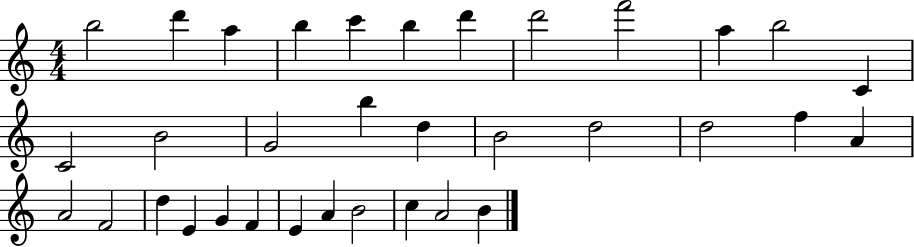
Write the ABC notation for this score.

X:1
T:
M:4/4
L:1/8
K:C
b4 d'2 a2 | b2 c'2 b2 d'2 | d'4 f'4 | a2 b4 C2 |
C4 B4 | G4 b2 d2 | B4 d4 | d4 f2 A2 |
A4 F4 | d2 E2 G2 F2 | E2 A2 B4 | c2 A4 B2 |]